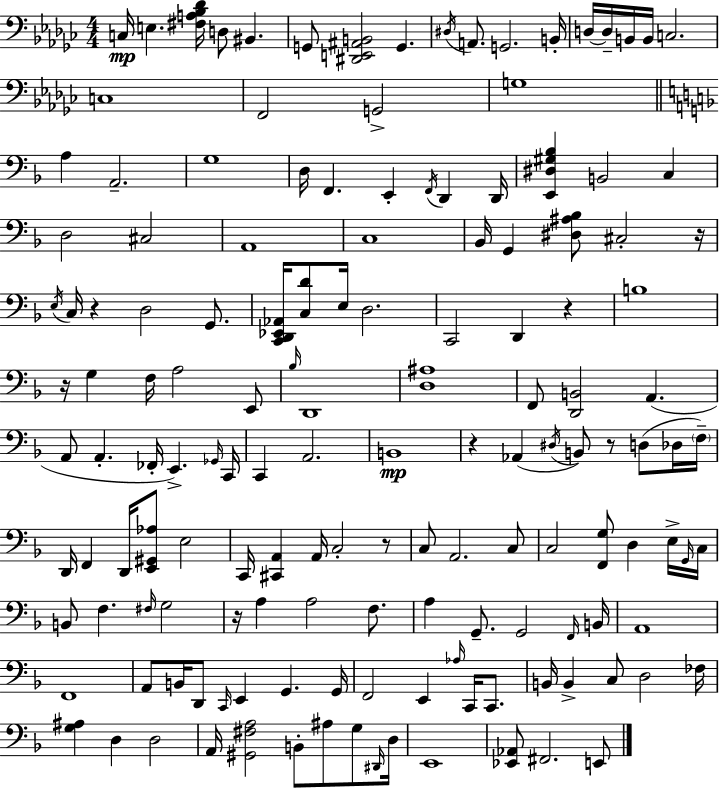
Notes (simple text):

C3/s E3/q. [F#3,A3,Bb3,Db4]/s D3/e B#2/q. G2/e [D#2,E2,A#2,B2]/h G2/q. {D#3/s} A2/e. G2/h. B2/s D3/s D3/s B2/s B2/s C3/h. C3/w F2/h G2/h G3/w A3/q A2/h. G3/w D3/s F2/q. E2/q {F2/s} D2/q D2/s [E2,D#3,G#3,Bb3]/q B2/h C3/q D3/h C#3/h A2/w C3/w Bb2/s G2/q [D#3,A#3,Bb3]/e C#3/h R/s {E3/s} C3/s R/q D3/h G2/e. [C2,D2,Eb2,Ab2]/s [C3,D4]/e E3/s D3/h. C2/h D2/q R/q B3/w R/s G3/q F3/s A3/h E2/e {Bb3/s} D2/w [D3,A#3]/w F2/e [D2,B2]/h A2/q. A2/e A2/q. Fb2/s E2/q. {Gb2/s} C2/s C2/q A2/h. B2/w R/q Ab2/q {D#3/s} B2/e R/e D3/e Db3/s F3/s D2/s F2/q D2/s [E2,G#2,Ab3]/e E3/h C2/s [C#2,A2]/q A2/s C3/h R/e C3/e A2/h. C3/e C3/h [F2,G3]/e D3/q E3/s {G2/s} C3/s B2/e F3/q. {F#3/s} G3/h R/s A3/q A3/h F3/e. A3/q G2/e. G2/h {F2/s} B2/s A2/w F2/w A2/e B2/s D2/e {C2/s} E2/q G2/q. G2/s F2/h E2/q {Ab3/s} C2/s C2/e. B2/s B2/q C3/e D3/h Fb3/s [G3,A#3]/q D3/q D3/h A2/s [G#2,F#3,A3]/h B2/e A#3/e G3/e {D#2/s} D3/s E2/w [Eb2,Ab2]/e F#2/h. E2/e